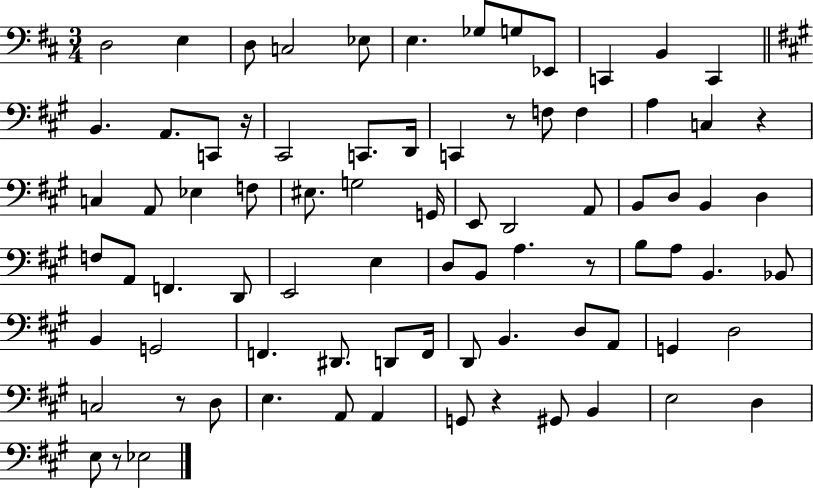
D3/h E3/q D3/e C3/h Eb3/e E3/q. Gb3/e G3/e Eb2/e C2/q B2/q C2/q B2/q. A2/e. C2/e R/s C#2/h C2/e. D2/s C2/q R/e F3/e F3/q A3/q C3/q R/q C3/q A2/e Eb3/q F3/e E#3/e. G3/h G2/s E2/e D2/h A2/e B2/e D3/e B2/q D3/q F3/e A2/e F2/q. D2/e E2/h E3/q D3/e B2/e A3/q. R/e B3/e A3/e B2/q. Bb2/e B2/q G2/h F2/q. D#2/e. D2/e F2/s D2/e B2/q. D3/e A2/e G2/q D3/h C3/h R/e D3/e E3/q. A2/e A2/q G2/e R/q G#2/e B2/q E3/h D3/q E3/e R/e Eb3/h